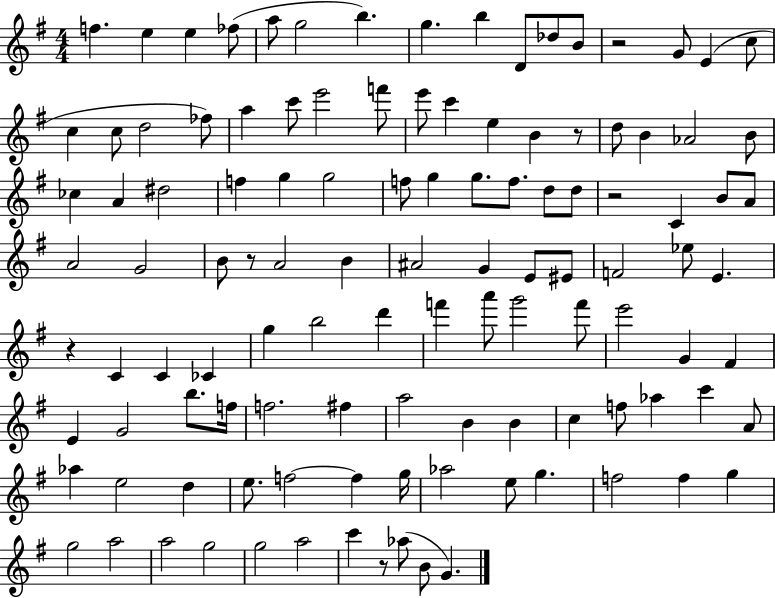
F5/q. E5/q E5/q Fb5/e A5/e G5/h B5/q. G5/q. B5/q D4/e Db5/e B4/e R/h G4/e E4/q C5/e C5/q C5/e D5/h Fb5/e A5/q C6/e E6/h F6/e E6/e C6/q E5/q B4/q R/e D5/e B4/q Ab4/h B4/e Cb5/q A4/q D#5/h F5/q G5/q G5/h F5/e G5/q G5/e. F5/e. D5/e D5/e R/h C4/q B4/e A4/e A4/h G4/h B4/e R/e A4/h B4/q A#4/h G4/q E4/e E#4/e F4/h Eb5/e E4/q. R/q C4/q C4/q Cb4/q G5/q B5/h D6/q F6/q A6/e G6/h F6/e E6/h G4/q F#4/q E4/q G4/h B5/e. F5/s F5/h. F#5/q A5/h B4/q B4/q C5/q F5/e Ab5/q C6/q A4/e Ab5/q E5/h D5/q E5/e. F5/h F5/q G5/s Ab5/h E5/e G5/q. F5/h F5/q G5/q G5/h A5/h A5/h G5/h G5/h A5/h C6/q R/e Ab5/e B4/e G4/q.